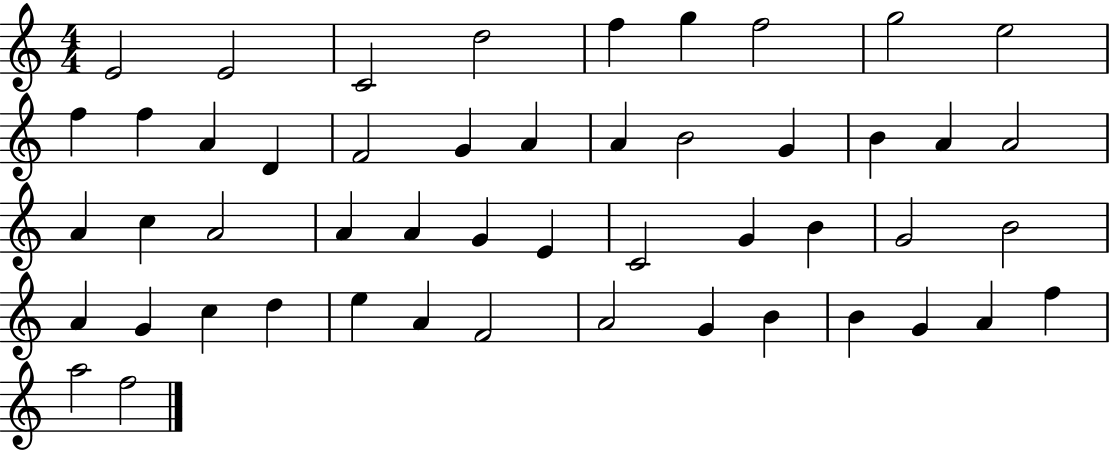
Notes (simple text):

E4/h E4/h C4/h D5/h F5/q G5/q F5/h G5/h E5/h F5/q F5/q A4/q D4/q F4/h G4/q A4/q A4/q B4/h G4/q B4/q A4/q A4/h A4/q C5/q A4/h A4/q A4/q G4/q E4/q C4/h G4/q B4/q G4/h B4/h A4/q G4/q C5/q D5/q E5/q A4/q F4/h A4/h G4/q B4/q B4/q G4/q A4/q F5/q A5/h F5/h